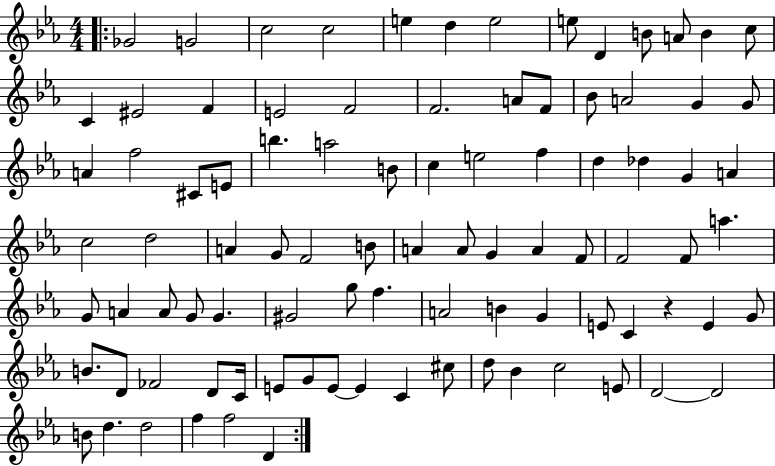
X:1
T:
M:4/4
L:1/8
K:Eb
|: _G4 =G4 | c4 c4 | =e2 d2 =e4 | =e D2 =B =A =B2 c |
C2 ^E4 F2 | =E4 F4 | F6 =A F | B =A4 G2 G |
=A2 f4 ^C =E | =b3 =a4 =B | c2 =e4 f2 | d2 _d2 G2 =A2 |
c4 d4 | =A2 G F4 =B | =A2 =A G2 =A2 F | F4 F =a3 |
G =A2 =A G G3 | ^G4 =g f3 | =A4 =B2 G2 | =E C2 z2 =E2 G |
=B3/2 D _F4 D C/2 | =E G =E- =E2 C2 ^c | d B2 c4 =E | D4- D4 |
=B d3 d4 | f2 f4 D2 :|